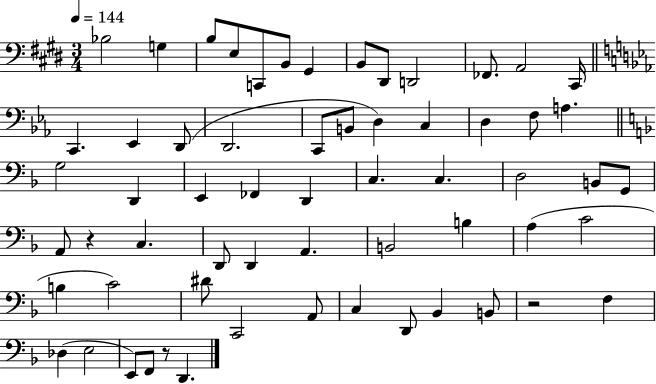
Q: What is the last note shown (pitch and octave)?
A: D2